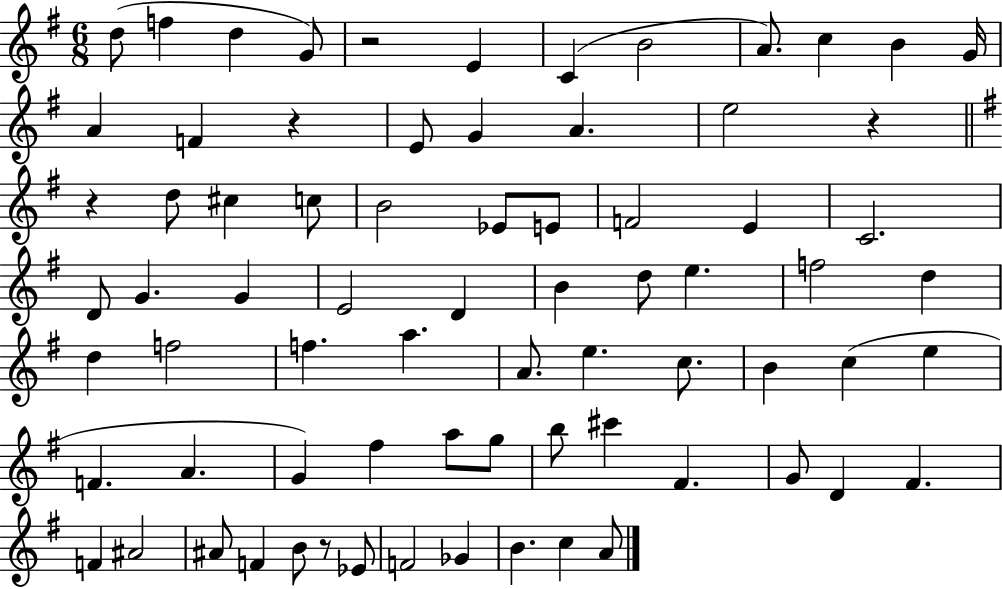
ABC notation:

X:1
T:
M:6/8
L:1/8
K:G
(d =f2 d2 G) | z4 E2 | (C2 B4 | A3/2) c2 B2 G/2 |
A2 =F2 z2 | E G2 A3 | e4 z2 ||
K:G
z2 d ^c2 =c | B4 _E =E | =F4 E2 | C6 |
D G3 G2 | E4 D2 | B2 d e3 | =f4 d2 |
d2 =f4 | =f3 a3 | A3/2 e3 c3/2 | B2 (c2 e2 |
=F3 A3 | G2) f2 a g | b ^c'2 F3 | G D2 F3 |
=F2 ^A4 | ^A =F2 B z _E | =F4 _G2 | B3 c2 A |]